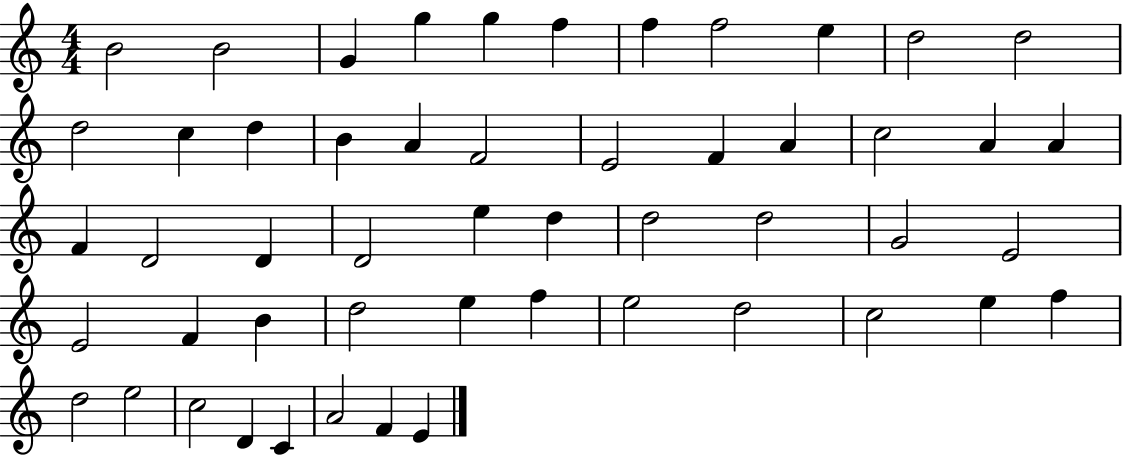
X:1
T:
M:4/4
L:1/8
K:C
B4 B4 | G2 g2 g2 f2 | f2 f4 e2 | d4 d4 |
d4 c2 d2 | B2 A2 F4 | E4 F2 A2 | c4 A2 A2 |
F2 D4 D2 | D4 e2 d2 | d4 d4 | G4 E4 |
E4 F2 B2 | d4 e2 f2 | e4 d4 | c4 e2 f2 |
d4 e4 | c4 D2 C2 | A4 F2 E2 |]